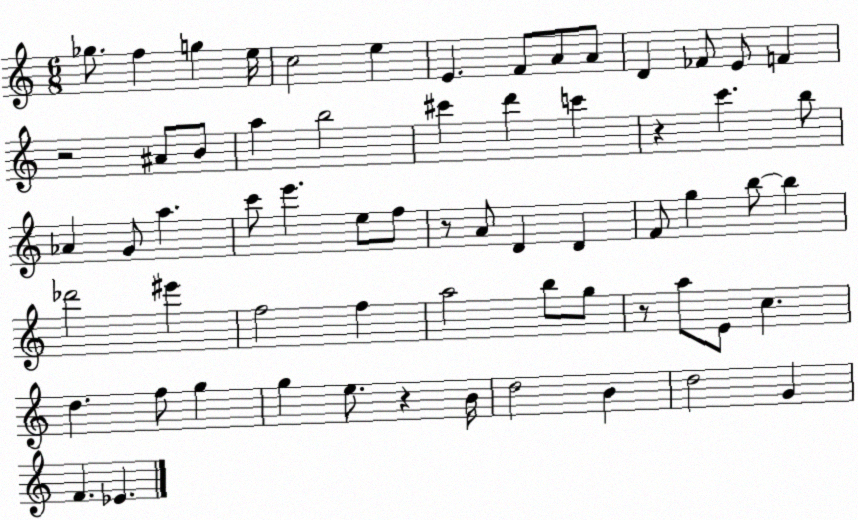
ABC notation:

X:1
T:
M:6/8
L:1/8
K:C
_g3/2 f2 =g2 e/2 | c4 e2 | E3 F A A | D2 _F E =F2 |
z4 ^A B | a2 b4 | ^c'2 d'2 =c'2 | z2 c'3 b |
_A2 G =a3 | c' e'3 e f | z A D2 D2 | F g2 b- b2 |
_d'4 ^e'2 | f4 f2 | a4 b g | z a E c3 |
d3 f g2 | g2 e3/2 z2 B/2 | d4 B2 | d4 G2 |
F3 _E3 |]